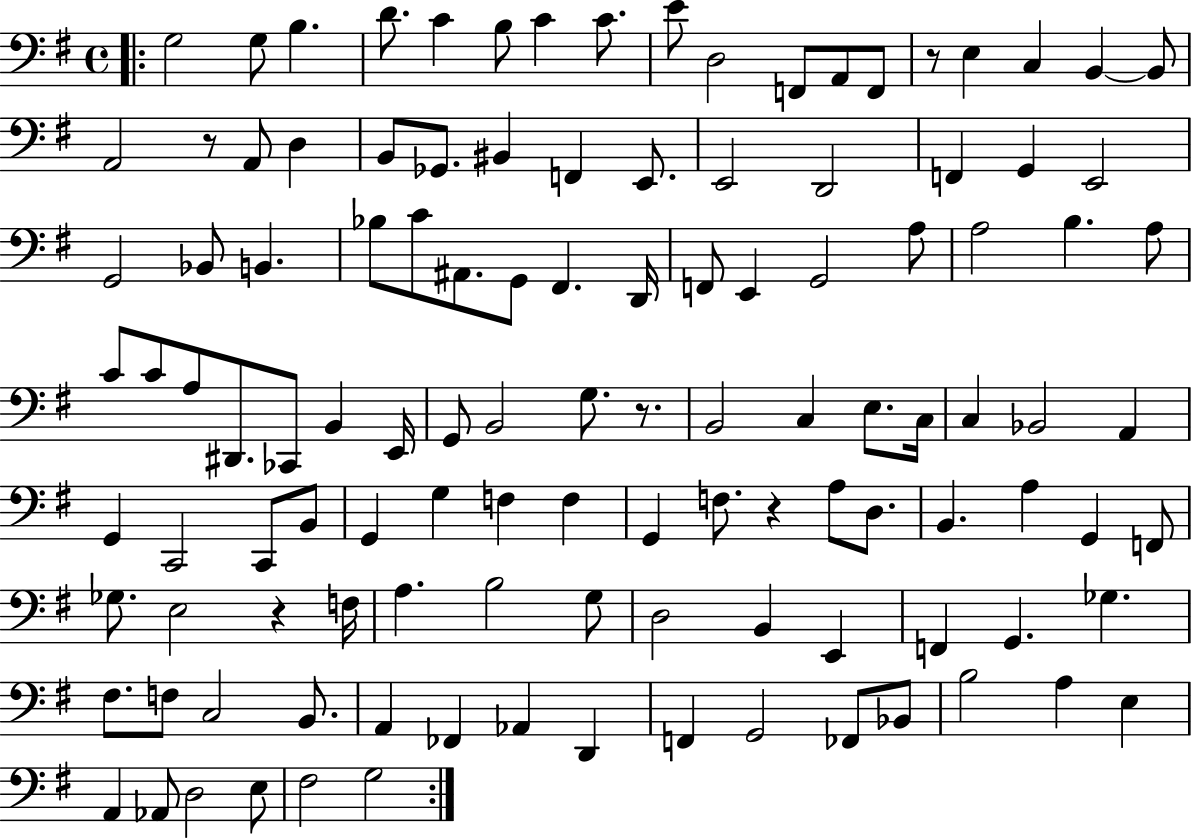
{
  \clef bass
  \time 4/4
  \defaultTimeSignature
  \key g \major
  \repeat volta 2 { \bar ".|:" g2 g8 b4. | d'8. c'4 b8 c'4 c'8. | e'8 d2 f,8 a,8 f,8 | r8 e4 c4 b,4~ b,8 | \break a,2 r8 a,8 d4 | b,8 ges,8. bis,4 f,4 e,8. | e,2 d,2 | f,4 g,4 e,2 | \break g,2 bes,8 b,4. | bes8 c'8 ais,8. g,8 fis,4. d,16 | f,8 e,4 g,2 a8 | a2 b4. a8 | \break c'8 c'8 a8 dis,8. ces,8 b,4 e,16 | g,8 b,2 g8. r8. | b,2 c4 e8. c16 | c4 bes,2 a,4 | \break g,4 c,2 c,8 b,8 | g,4 g4 f4 f4 | g,4 f8. r4 a8 d8. | b,4. a4 g,4 f,8 | \break ges8. e2 r4 f16 | a4. b2 g8 | d2 b,4 e,4 | f,4 g,4. ges4. | \break fis8. f8 c2 b,8. | a,4 fes,4 aes,4 d,4 | f,4 g,2 fes,8 bes,8 | b2 a4 e4 | \break a,4 aes,8 d2 e8 | fis2 g2 | }
}